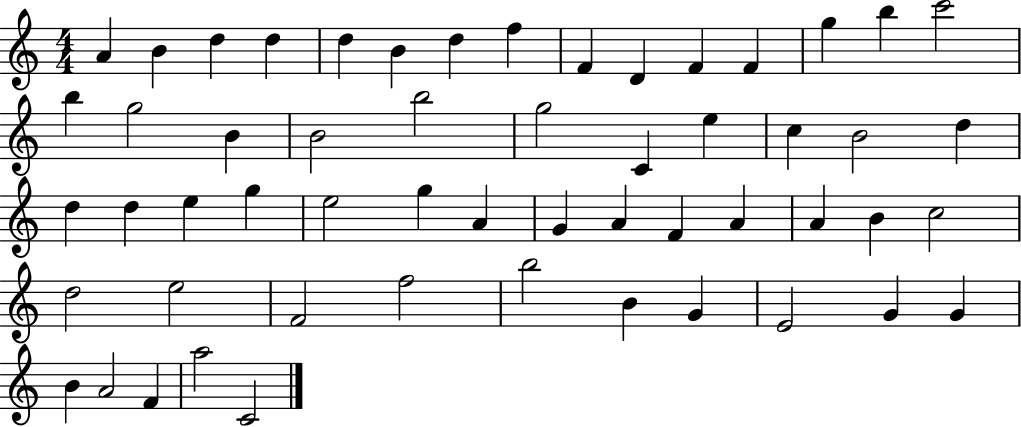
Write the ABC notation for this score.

X:1
T:
M:4/4
L:1/8
K:C
A2 B2 d2 d2 | d2 B2 d2 f2 | F2 D2 F2 F2 | g2 b2 c'4 |
b2 g4 B2 | B4 b4 | g4 C2 e2 | c2 B4 d2 |
d2 d2 e2 g2 | e4 g2 A2 | G2 A2 F2 A2 | A2 B2 c4 |
d4 e4 | F4 f4 | b4 B2 G2 | E4 G2 G2 |
B2 A4 F2 | a4 C4 |]